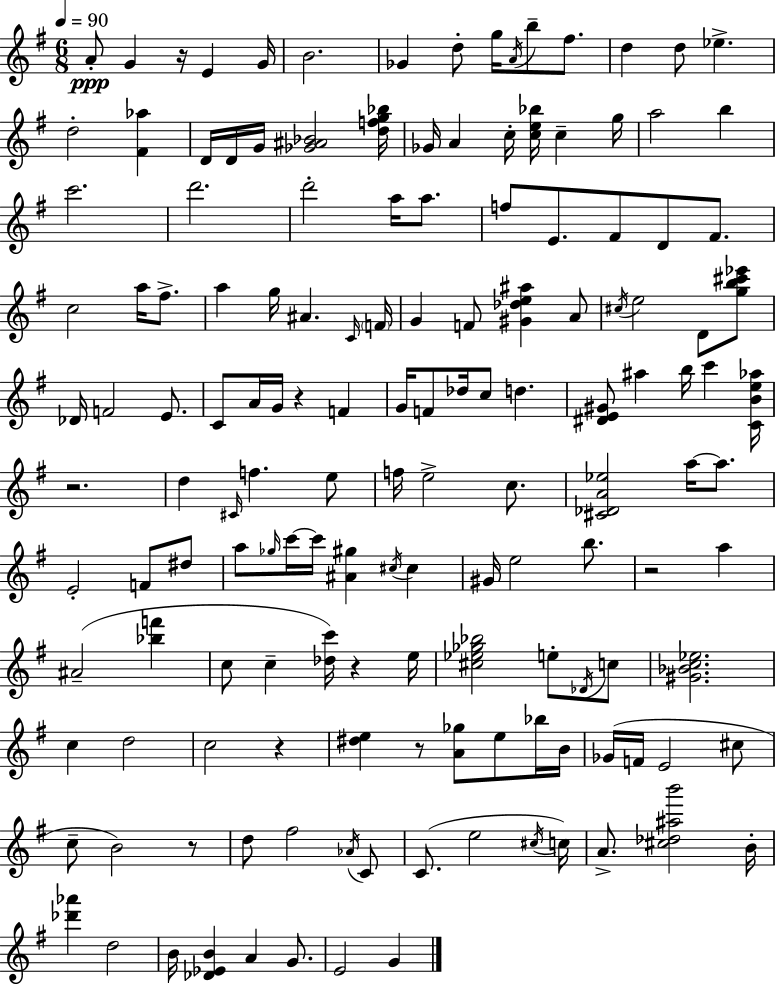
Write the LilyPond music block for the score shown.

{
  \clef treble
  \numericTimeSignature
  \time 6/8
  \key e \minor
  \tempo 4 = 90
  a'8-.\ppp g'4 r16 e'4 g'16 | b'2. | ges'4 d''8-. g''16 \acciaccatura { a'16 } b''8-- fis''8. | d''4 d''8 ees''4.-> | \break d''2-. <fis' aes''>4 | d'16 d'16 g'16 <ges' ais' bes'>2 <d'' f'' g'' bes''>16 | ges'16 a'4 c''16-. <c'' e'' bes''>16 c''4-- g''16 | a''2 b''4 | \break c'''2. | d'''2. | d'''2-. a''16 a''8. | f''8 e'8. fis'8 d'8 fis'8. | \break c''2 a''16 fis''8.-> | a''4 g''16 ais'4. \grace { c'16 } \parenthesize f'16 | g'4 f'8 <gis' des'' e'' ais''>4 a'8 | \acciaccatura { cis''16 } e''2 d'8 <g'' b'' cis''' ees'''>8 | \break des'16 f'2 e'8. | c'8 a'16 g'16 r4 f'4 | g'16 f'8 des''16 c''8 d''4. | <dis' e' gis'>8 ais''4 b''16 c'''4 <c' b' e'' aes''>16 | \break r2. | d''4 \grace { cis'16 } f''4. e''8 | f''16 e''2-> c''8. | <cis' des' a' ees''>2 a''16~ a''8. | \break e'2-. f'8 dis''8 | a''8 \grace { ges''16 } c'''16~ c'''16 <ais' gis''>4 \acciaccatura { cis''16 } cis''4 | gis'16 e''2 b''8. | r2 a''4 | \break ais'2--( <bes'' f'''>4 | c''8 c''4-- <des'' c'''>16) r4 e''16 | <cis'' ees'' ges'' bes''>2 e''8-. \acciaccatura { des'16 } c''8 | <gis' bes' c'' ees''>2. | \break c''4 d''2 | c''2 r4 | <dis'' e''>4 r8 <a' ges''>8 e''8 bes''16 b'16 | ges'16( f'16 e'2 cis''8 | \break c''8-- b'2) r8 | d''8 fis''2 \acciaccatura { aes'16 } c'8 | c'8.( e''2 \acciaccatura { cis''16 }) c''16 | a'8.-> <cis'' des'' ais'' b'''>2 b'16-. | \break <des''' aes'''>4 d''2 | b'16 <des' ees' b'>4 a'4 g'8. | e'2 g'4 | \bar "|."
}